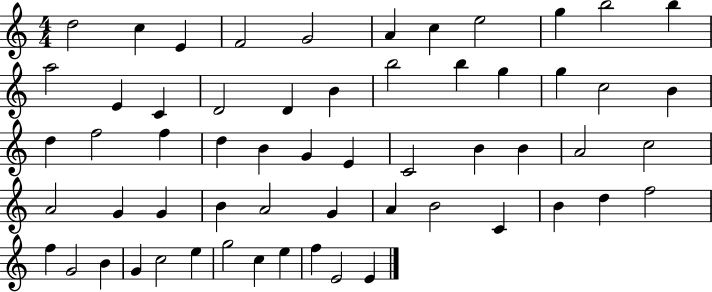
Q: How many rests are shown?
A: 0